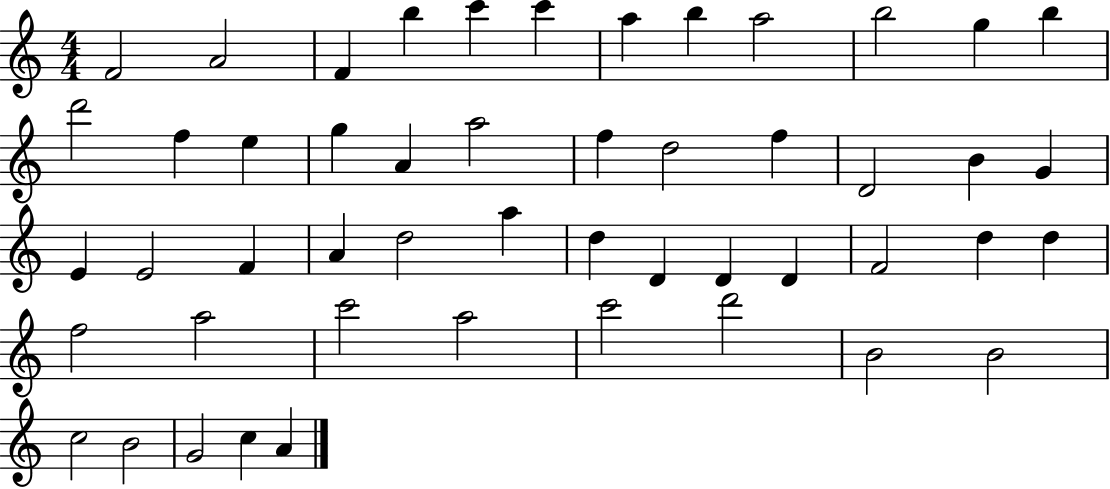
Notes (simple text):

F4/h A4/h F4/q B5/q C6/q C6/q A5/q B5/q A5/h B5/h G5/q B5/q D6/h F5/q E5/q G5/q A4/q A5/h F5/q D5/h F5/q D4/h B4/q G4/q E4/q E4/h F4/q A4/q D5/h A5/q D5/q D4/q D4/q D4/q F4/h D5/q D5/q F5/h A5/h C6/h A5/h C6/h D6/h B4/h B4/h C5/h B4/h G4/h C5/q A4/q